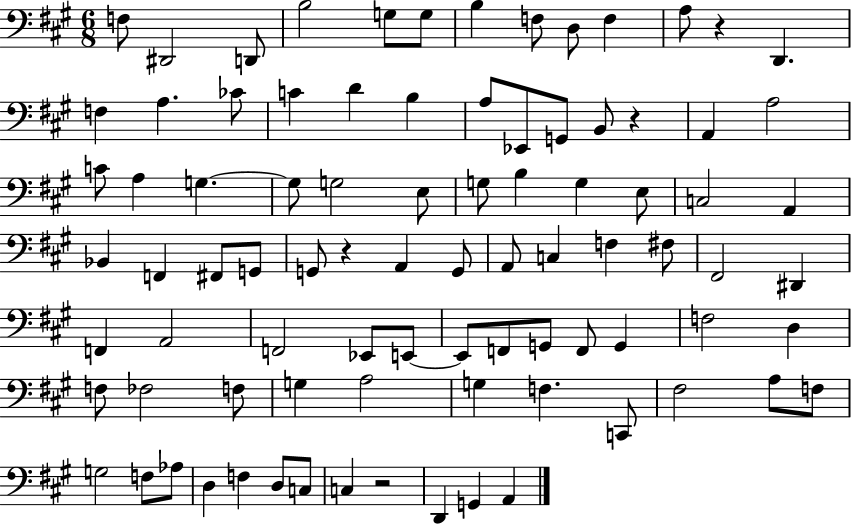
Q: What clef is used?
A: bass